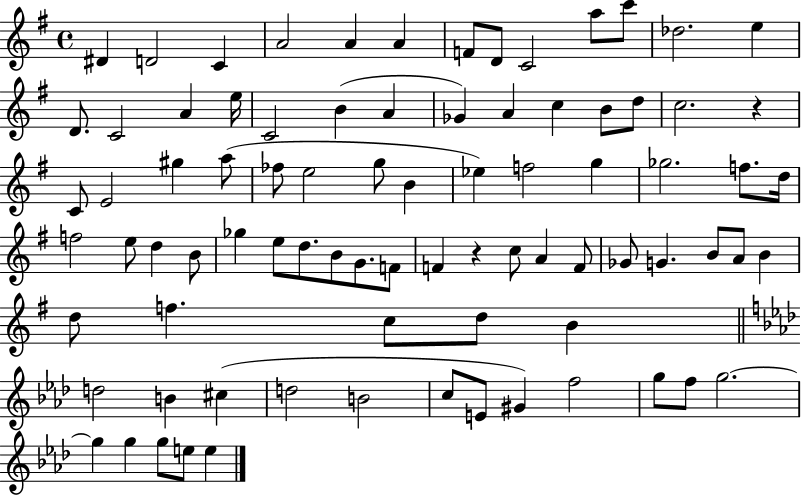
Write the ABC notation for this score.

X:1
T:
M:C
L:1/8
K:G
^D2 =D4 C2 | A4 A2 A2 | =F D C4 a c' | _d6 e2 |
D3/2 C4 A2 e/2 | C4 (B2 A2 | _G2) A2 c2 B d | c6 z2 |
C E4 ^g2 (a | _f e4 g B2 | _e2) =f4 g2 | _g6 =f3/2 d/2 |
=f4 e d2 B | _g2 e d3/2 B =G3/2 =F | =F2 z2 c A2 =F | _G =G3 B A B2 |
d =f3 c d B2 ||
K:Fm
=d4 =B2 (^c2 | =d4 =B4 | c =E ^G2) f4 | g f g6- |
g2 g2 g =e =e2 |]